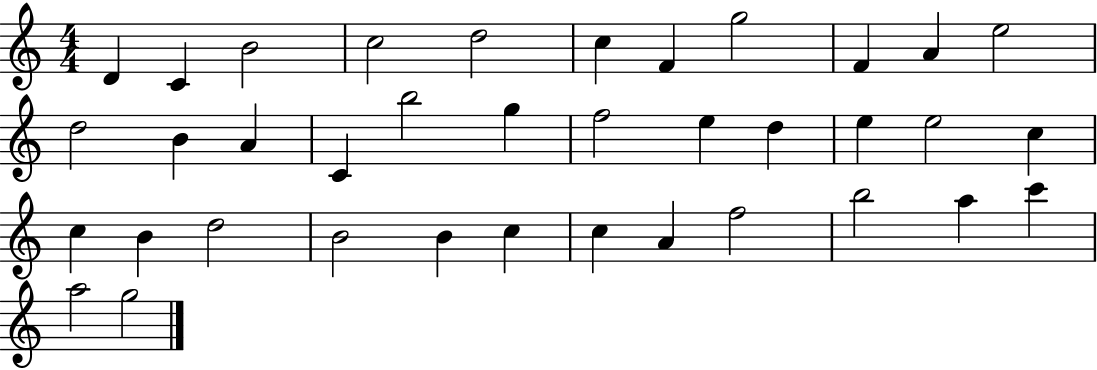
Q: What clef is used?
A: treble